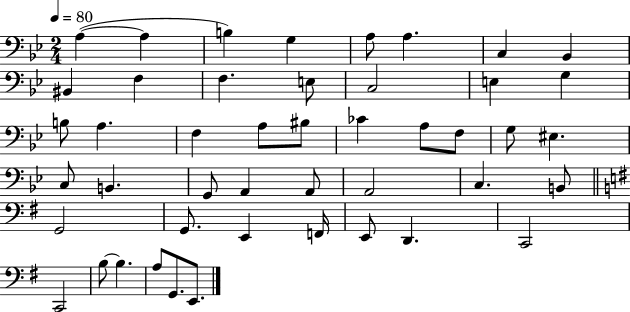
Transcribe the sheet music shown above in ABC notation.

X:1
T:
M:2/4
L:1/8
Q:1/4=80
K:Bb clef=bass
(A,2- A,2 | =B,2) G,2 | A, A,3 | C,2 B,,2 |
^B,,2 F,2 | F,3 =E, | C,4 | =E,2 G,2 |
=B, A,3 | F,2 A, ^B, | _C2 A, F, | G, ^E,3 |
C, =B,,3 | G,, A,,2 A,, | A,,4 | C,3 =B,, ||
K:G clef=bass
G,,4 | G,,3/2 E,,2 =F,,/2 | E,, D,,3 | C,,4 |
C,,4 | B,- B,3 | A, G,,3/2 E,,3/2 |]